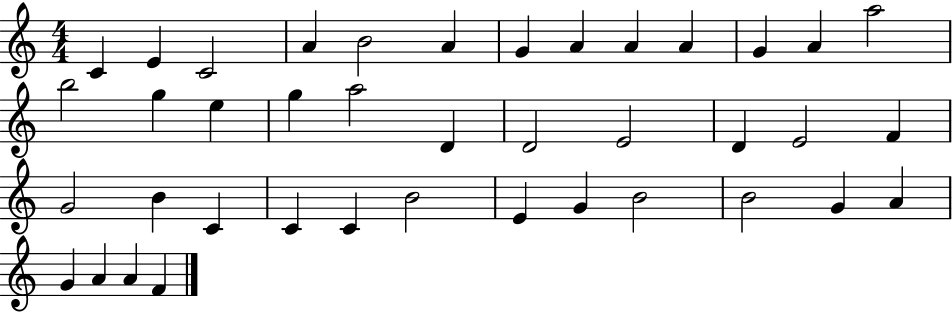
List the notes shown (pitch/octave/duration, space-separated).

C4/q E4/q C4/h A4/q B4/h A4/q G4/q A4/q A4/q A4/q G4/q A4/q A5/h B5/h G5/q E5/q G5/q A5/h D4/q D4/h E4/h D4/q E4/h F4/q G4/h B4/q C4/q C4/q C4/q B4/h E4/q G4/q B4/h B4/h G4/q A4/q G4/q A4/q A4/q F4/q